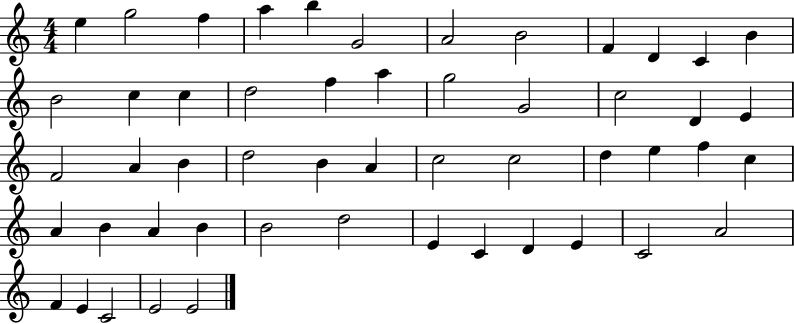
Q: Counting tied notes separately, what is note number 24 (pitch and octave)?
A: F4